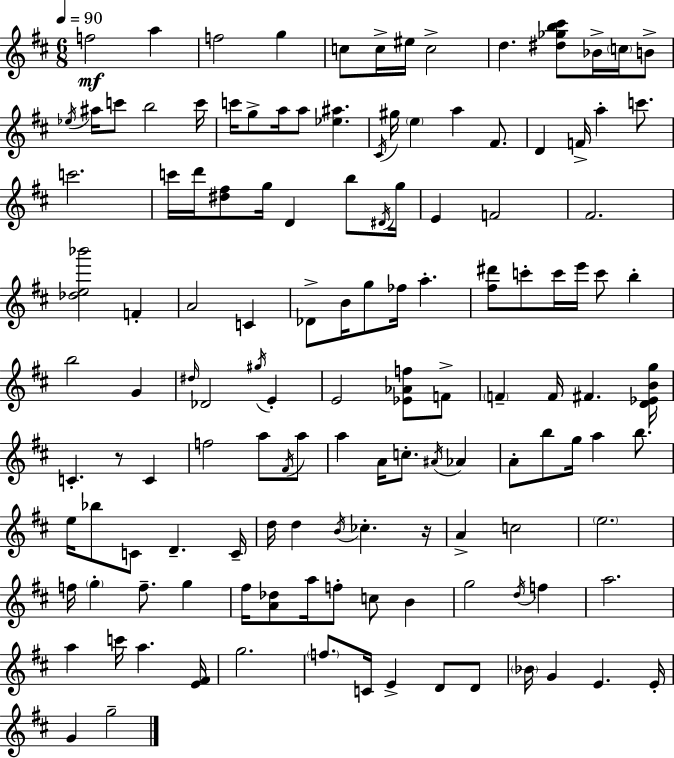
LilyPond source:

{
  \clef treble
  \numericTimeSignature
  \time 6/8
  \key d \major
  \tempo 4 = 90
  f''2\mf a''4 | f''2 g''4 | c''8 c''16-> eis''16 c''2-> | d''4. <dis'' ges'' b'' cis'''>8 bes'16-> \parenthesize c''16 b'8-> | \break \acciaccatura { ees''16 } ais''16 c'''8 b''2 c'''16 | c'''16 g''8-> a''16 a''8 <ees'' ais''>4. | \acciaccatura { cis'16 } gis''16 \parenthesize e''4 a''4 fis'8. | d'4 f'16-> a''4-. c'''8. | \break c'''2. | c'''16 d'''16 <dis'' fis''>8 g''16 d'4 b''8 \acciaccatura { dis'16 } g''16 | e'4 f'2 | fis'2. | \break <des'' e'' bes'''>2 f'4-. | a'2 c'4 | des'8-> b'16 g''8 fes''16 a''4.-. | <fis'' dis'''>8 c'''8-. c'''16 e'''16 c'''8 b''4-. | \break b''2 g'4 | \grace { dis''16 } des'2 \acciaccatura { gis''16 } e'4-. | e'2 <ees' aes' f''>8 f'8-> | \parenthesize f'4-- f'16 fis'4. <d' ees' b' g''>16 | \break c'4.-. r8 c'4 | f''2 a''8 \acciaccatura { fis'16 } a''8 | a''4 a'16 c''8.-. \acciaccatura { ais'16 } aes'4 | a'8-. b''8 g''16 a''4 b''8. | \break e''16 bes''8 c'8 d'4.-- c'16-- | d''16 d''4 \acciaccatura { b'16 } ces''4.-. r16 | a'4-> c''2 | \parenthesize e''2. | \break f''16 \parenthesize g''4-. f''8.-- g''4 | fis''16 <a' des''>8 a''16 f''8-. c''8 b'4 | g''2 \acciaccatura { d''16 } f''4 | a''2. | \break a''4 c'''16 a''4. <e' fis'>16 | g''2. | \parenthesize f''8. c'16 e'4-> d'8 d'8 | \parenthesize bes'16 g'4 e'4. e'16-. | \break g'4 g''2-- | \bar "|."
}